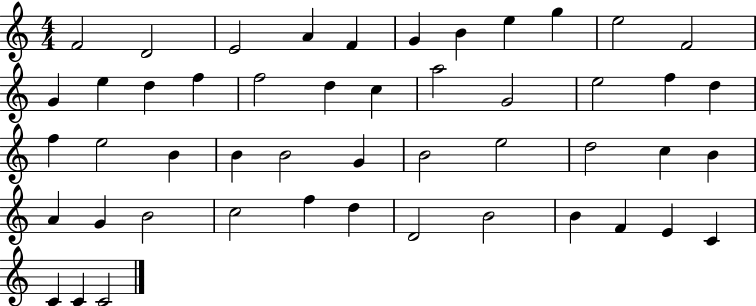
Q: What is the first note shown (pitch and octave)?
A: F4